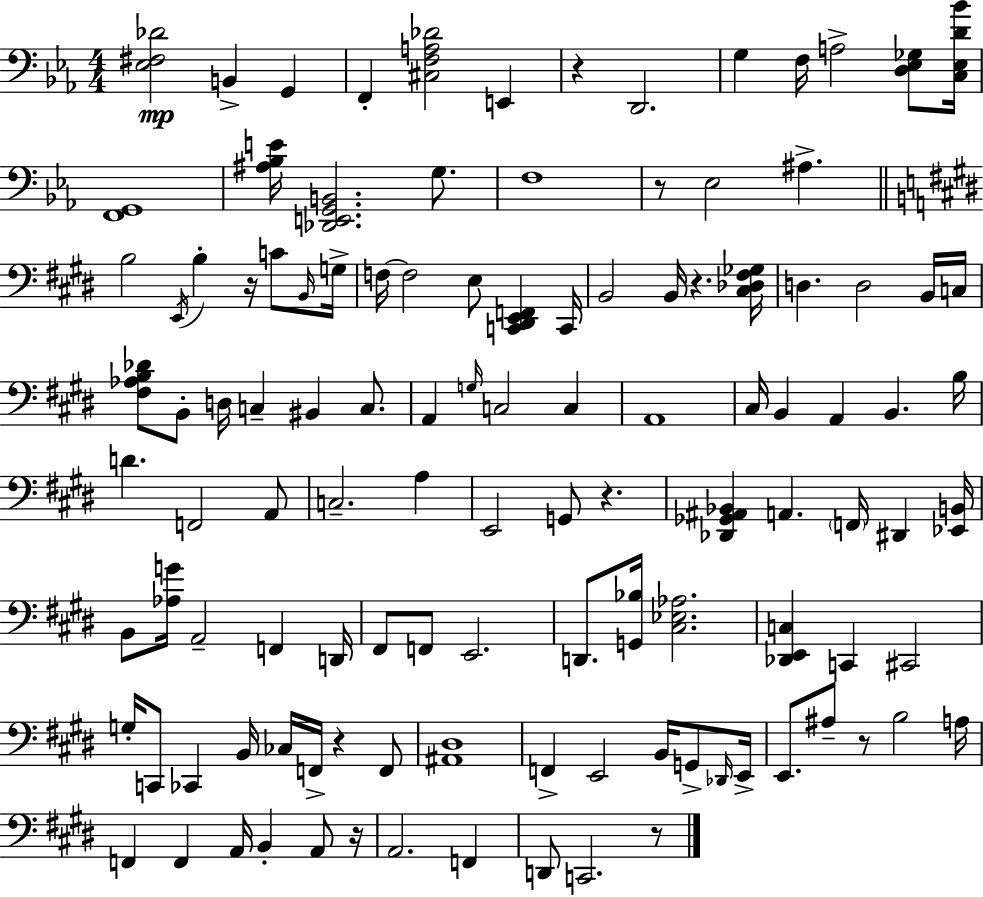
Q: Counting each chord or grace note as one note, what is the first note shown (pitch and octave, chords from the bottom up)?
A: [Eb3,F#3,Db4]